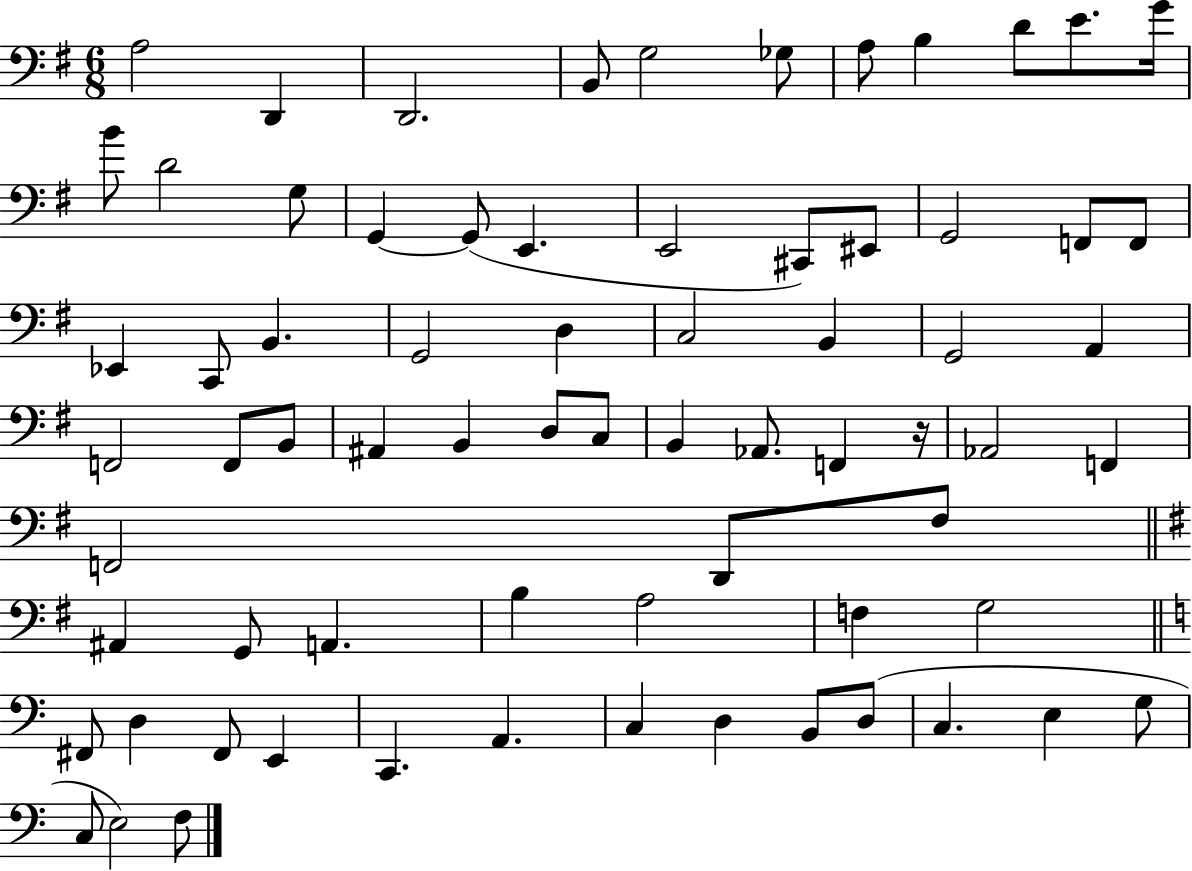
A3/h D2/q D2/h. B2/e G3/h Gb3/e A3/e B3/q D4/e E4/e. G4/s B4/e D4/h G3/e G2/q G2/e E2/q. E2/h C#2/e E#2/e G2/h F2/e F2/e Eb2/q C2/e B2/q. G2/h D3/q C3/h B2/q G2/h A2/q F2/h F2/e B2/e A#2/q B2/q D3/e C3/e B2/q Ab2/e. F2/q R/s Ab2/h F2/q F2/h D2/e F#3/e A#2/q G2/e A2/q. B3/q A3/h F3/q G3/h F#2/e D3/q F#2/e E2/q C2/q. A2/q. C3/q D3/q B2/e D3/e C3/q. E3/q G3/e C3/e E3/h F3/e